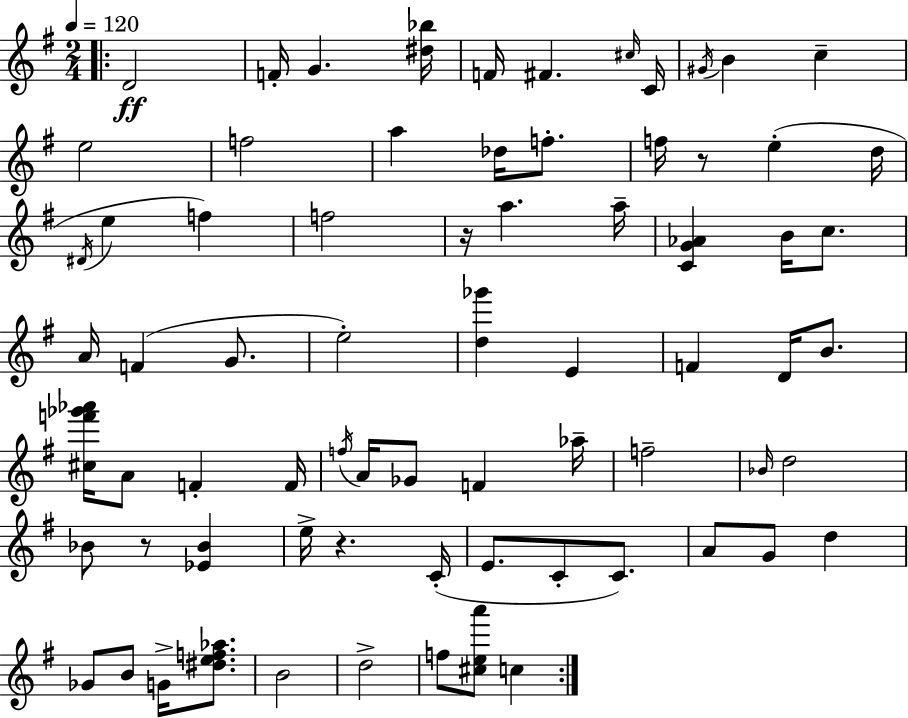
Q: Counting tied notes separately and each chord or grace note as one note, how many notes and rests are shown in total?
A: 72